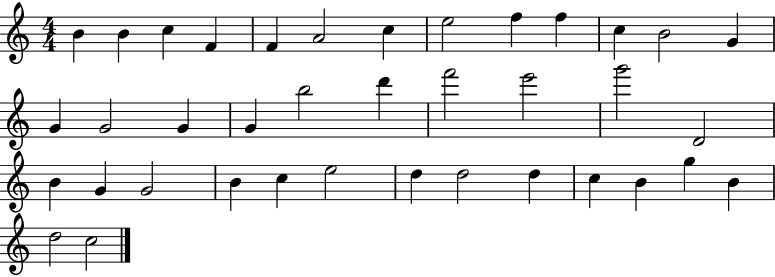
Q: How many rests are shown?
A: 0